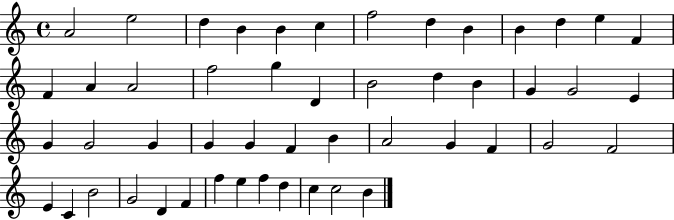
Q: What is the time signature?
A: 4/4